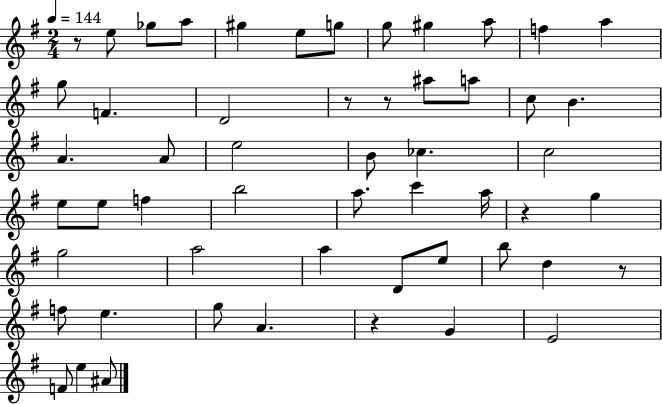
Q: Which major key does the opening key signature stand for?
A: G major